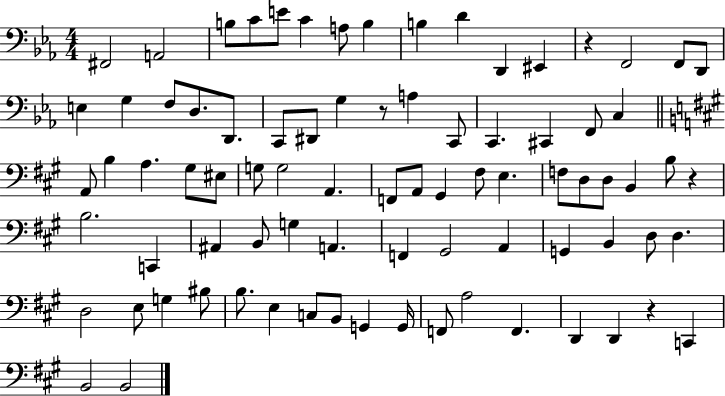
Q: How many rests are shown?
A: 4